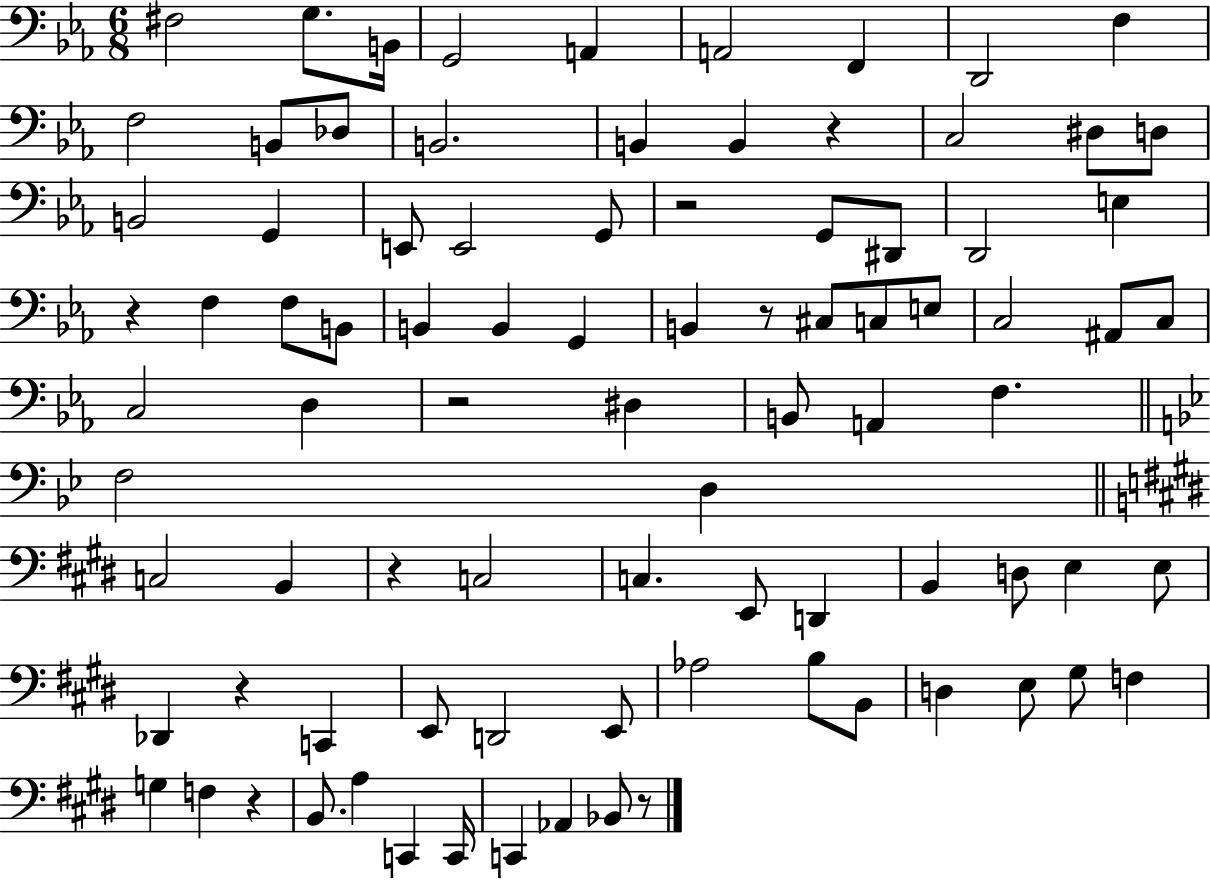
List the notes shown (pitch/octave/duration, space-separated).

F#3/h G3/e. B2/s G2/h A2/q A2/h F2/q D2/h F3/q F3/h B2/e Db3/e B2/h. B2/q B2/q R/q C3/h D#3/e D3/e B2/h G2/q E2/e E2/h G2/e R/h G2/e D#2/e D2/h E3/q R/q F3/q F3/e B2/e B2/q B2/q G2/q B2/q R/e C#3/e C3/e E3/e C3/h A#2/e C3/e C3/h D3/q R/h D#3/q B2/e A2/q F3/q. F3/h D3/q C3/h B2/q R/q C3/h C3/q. E2/e D2/q B2/q D3/e E3/q E3/e Db2/q R/q C2/q E2/e D2/h E2/e Ab3/h B3/e B2/e D3/q E3/e G#3/e F3/q G3/q F3/q R/q B2/e. A3/q C2/q C2/s C2/q Ab2/q Bb2/e R/e